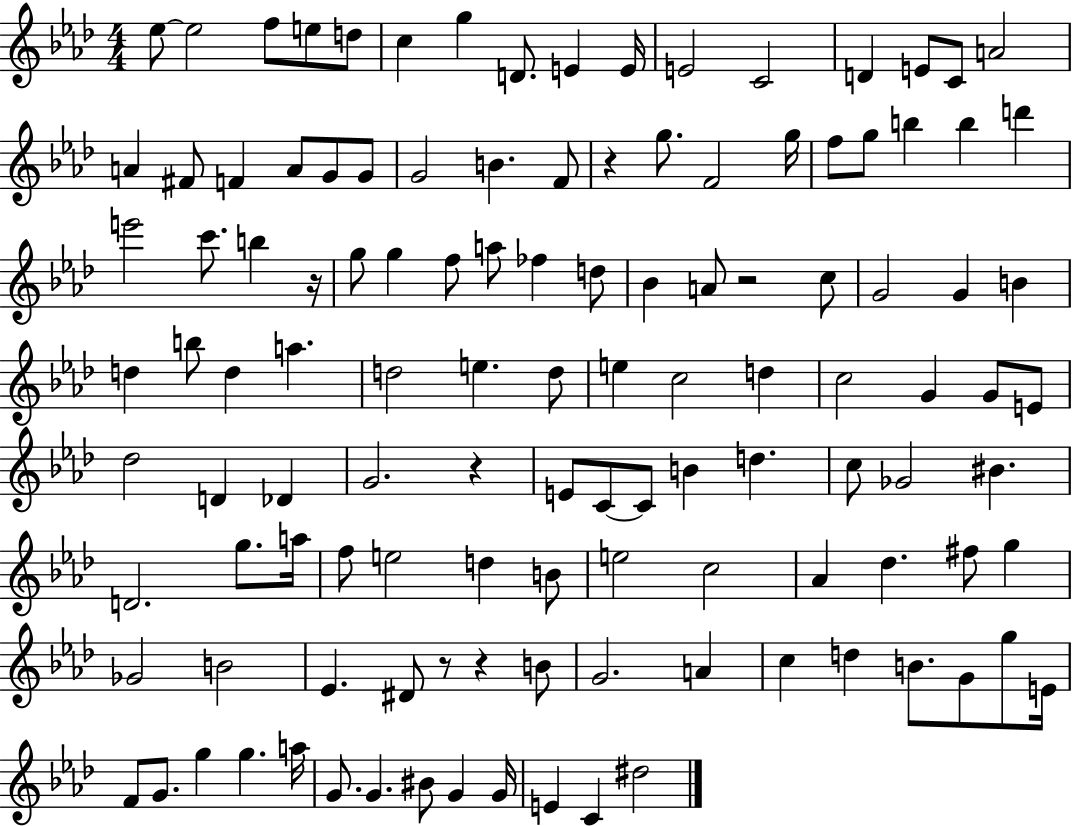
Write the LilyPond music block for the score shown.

{
  \clef treble
  \numericTimeSignature
  \time 4/4
  \key aes \major
  ees''8~ ees''2 f''8 e''8 d''8 | c''4 g''4 d'8. e'4 e'16 | e'2 c'2 | d'4 e'8 c'8 a'2 | \break a'4 fis'8 f'4 a'8 g'8 g'8 | g'2 b'4. f'8 | r4 g''8. f'2 g''16 | f''8 g''8 b''4 b''4 d'''4 | \break e'''2 c'''8. b''4 r16 | g''8 g''4 f''8 a''8 fes''4 d''8 | bes'4 a'8 r2 c''8 | g'2 g'4 b'4 | \break d''4 b''8 d''4 a''4. | d''2 e''4. d''8 | e''4 c''2 d''4 | c''2 g'4 g'8 e'8 | \break des''2 d'4 des'4 | g'2. r4 | e'8 c'8~ c'8 b'4 d''4. | c''8 ges'2 bis'4. | \break d'2. g''8. a''16 | f''8 e''2 d''4 b'8 | e''2 c''2 | aes'4 des''4. fis''8 g''4 | \break ges'2 b'2 | ees'4. dis'8 r8 r4 b'8 | g'2. a'4 | c''4 d''4 b'8. g'8 g''8 e'16 | \break f'8 g'8. g''4 g''4. a''16 | g'8. g'4. bis'8 g'4 g'16 | e'4 c'4 dis''2 | \bar "|."
}